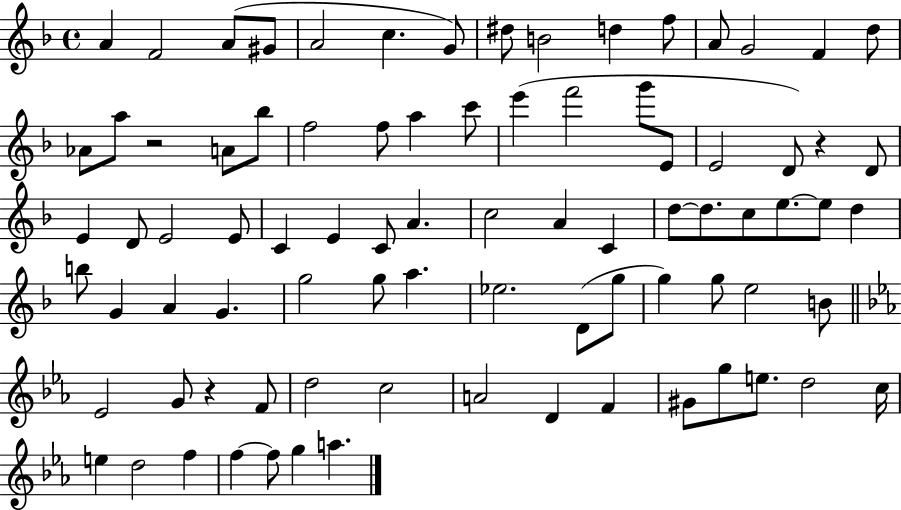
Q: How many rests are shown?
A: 3